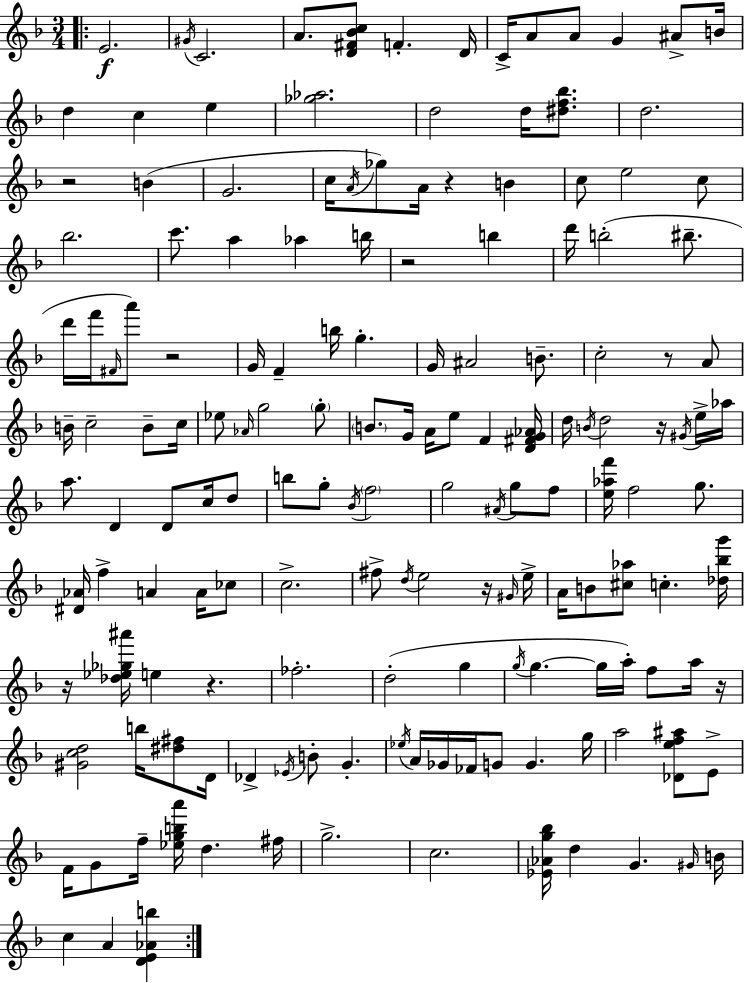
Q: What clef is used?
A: treble